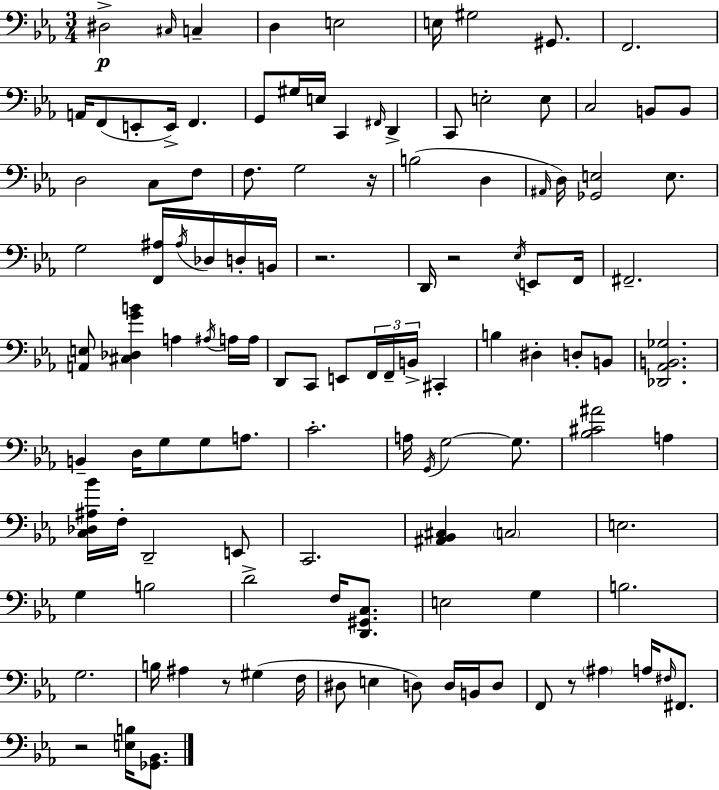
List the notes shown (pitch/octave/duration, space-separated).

D#3/h {C#3/s} C3/q D3/q E3/h E3/s G#3/h G#2/e. F2/h. A2/s F2/e E2/e E2/s F2/q. G2/e G#3/s E3/s C2/q {F#2/s} D2/q C2/e E3/h E3/e C3/h B2/e B2/e D3/h C3/e F3/e F3/e. G3/h R/s B3/h D3/q {A#2/s} D3/s [Gb2,E3]/h E3/e. G3/h [F2,A#3]/s {A#3/s} Db3/s D3/s B2/s R/h. D2/s R/h {Eb3/s} E2/e F2/s F#2/h. [A2,E3]/e [C#3,Db3,G4,B4]/q A3/q {A#3/s} A3/s A3/s D2/e C2/e E2/e 3(F2/s F2/s B2/s) C#2/q B3/q D#3/q D3/e B2/e [Db2,Ab2,B2,Gb3]/h. B2/q D3/s G3/e G3/e A3/e. C4/h. A3/s {G2/s} G3/h G3/e. [Bb3,C#4,A#4]/h A3/q [C3,Db3,A#3,Bb4]/s F3/s D2/h E2/e C2/h. [A#2,Bb2,C#3]/q C3/h E3/h. G3/q B3/h D4/h F3/s [D2,G#2,C3]/e. E3/h G3/q B3/h. G3/h. B3/s A#3/q R/e G#3/q F3/s D#3/e E3/q D3/e D3/s B2/s D3/e F2/e R/e A#3/q A3/s {F#3/s} F#2/e. R/h [E3,B3]/s [Gb2,Bb2]/e.